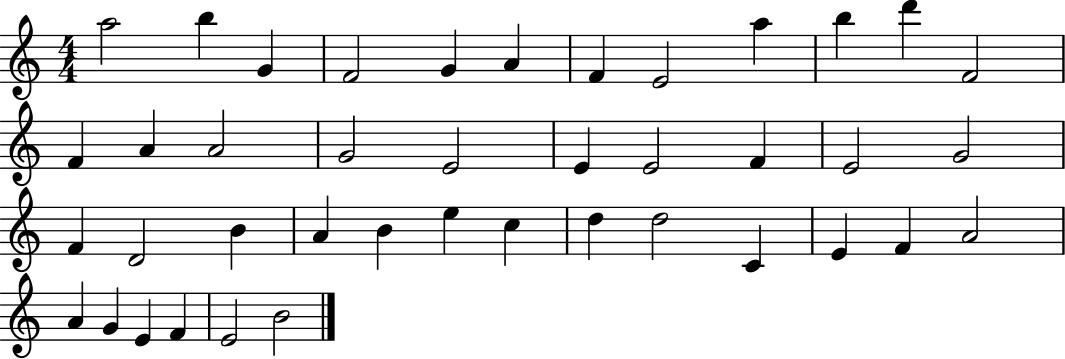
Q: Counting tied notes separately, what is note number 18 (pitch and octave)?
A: E4